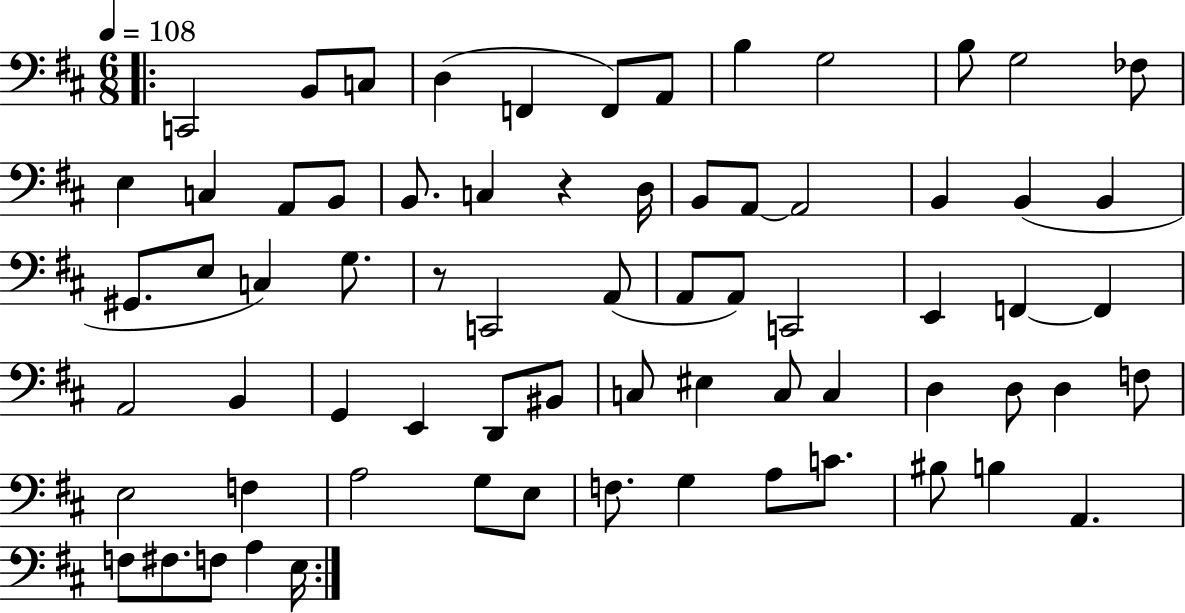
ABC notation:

X:1
T:
M:6/8
L:1/8
Q:1/4=108
K:D clef=bass
|: =C,,4 B,, =C, | (D,2 =F,,2 =F,,) A,, | B,2 G,4 | B, G,4 _F, |
E,2 =C,2 A,, B,, | B,,3/2 =C,2 z2 D,/2 | B,, A,,- A,,4 | B,,2 (B,,2 B,,2 |
^G,,3/2 E, =C,2) =G,3/2 | z =C,,4 (A,, | A,, A,,) =C,,4 | E,,2 =F,,2- =F,,2 |
A,,4 B,,2 | G,,2 E,,2 D,, ^B,, | =C, ^E,2 =C, =C,2 | D,2 D, D,2 =F, |
E,4 =F,2 | A,4 G, E, | =F,3/2 G,2 A, =C3/2 | ^B, =B,2 A,,3 |
=F, ^F,3/2 =F, A,2 E,/2 :|